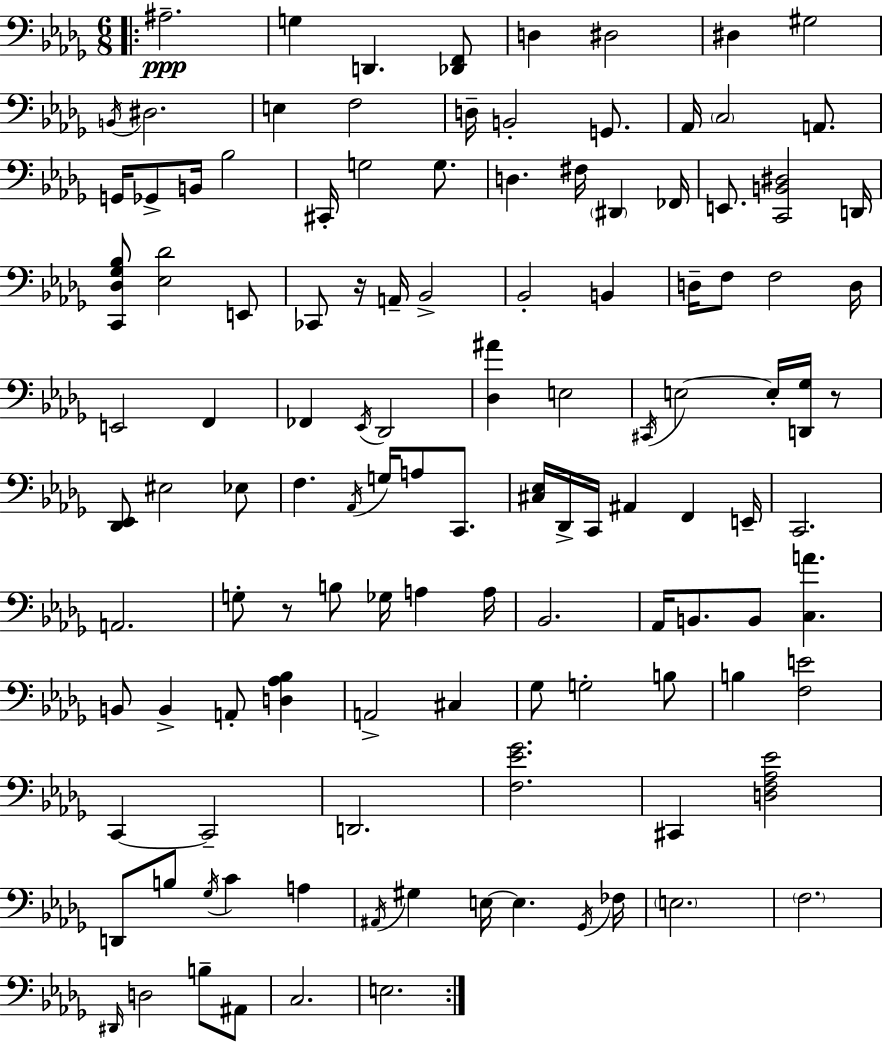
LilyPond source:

{
  \clef bass
  \numericTimeSignature
  \time 6/8
  \key bes \minor
  \repeat volta 2 { \bar ".|:" ais2.--\ppp | g4 d,4. <des, f,>8 | d4 dis2 | dis4 gis2 | \break \acciaccatura { b,16 } dis2. | e4 f2 | d16-- b,2-. g,8. | aes,16 \parenthesize c2 a,8. | \break g,16 ges,8-> b,16 bes2 | cis,16-. g2 g8. | d4. fis16 \parenthesize dis,4 fes,16 | e,8. <c, b, dis>2 d,16 | \break <c, des ges bes>8 <ees des'>2 e,8 | ces,8 r16 a,16-- bes,2-> | bes,2-. b,4 | d16-- f8 f2 d16 | \break e,2 f,4 | fes,4 \acciaccatura { ees,16 } des,2 | <des ais'>4 e2 | \acciaccatura { cis,16 } e2~ e16-. <d, ges>16 r8 | \break <des, ees,>8 eis2 ees8 | f4. \acciaccatura { aes,16 } g16 a8 c,8. | <cis ees>16 des,16-> c,16 ais,4 f,4 e,16-- | c,2. | \break a,2. | g8-. r8 b8 ges16 a4 a16 | bes,2. | aes,16 b,8. b,8 <c a'>4. | \break b,8 b,4-> a,8-. <d aes bes>4 | a,2-> cis4 | ges8 g2-. b8 | b4 <f e'>2 | \break c,4~ c,2-- | d,2. | <f ees' ges'>2. | cis,4 <d f aes ees'>2 | \break d,8 b8 \acciaccatura { ges16 } c'4 a4 | \acciaccatura { ais,16 } gis4 e16~ e4. \acciaccatura { ges,16 } fes16 | \parenthesize e2. | \parenthesize f2. | \break \grace { dis,16 } d2 b8-- ais,8 | c2. | e2. | }
}